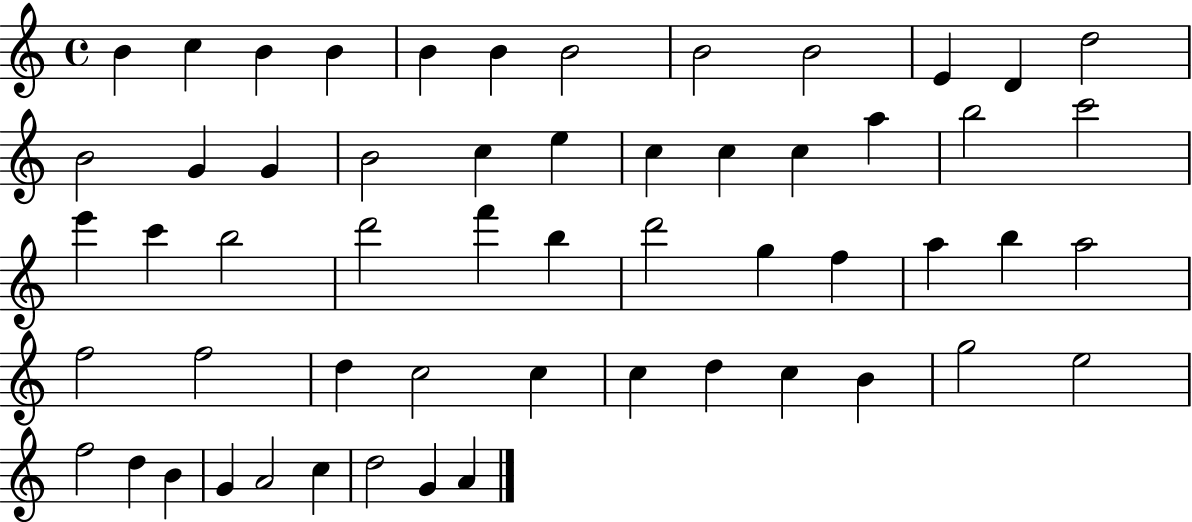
B4/q C5/q B4/q B4/q B4/q B4/q B4/h B4/h B4/h E4/q D4/q D5/h B4/h G4/q G4/q B4/h C5/q E5/q C5/q C5/q C5/q A5/q B5/h C6/h E6/q C6/q B5/h D6/h F6/q B5/q D6/h G5/q F5/q A5/q B5/q A5/h F5/h F5/h D5/q C5/h C5/q C5/q D5/q C5/q B4/q G5/h E5/h F5/h D5/q B4/q G4/q A4/h C5/q D5/h G4/q A4/q